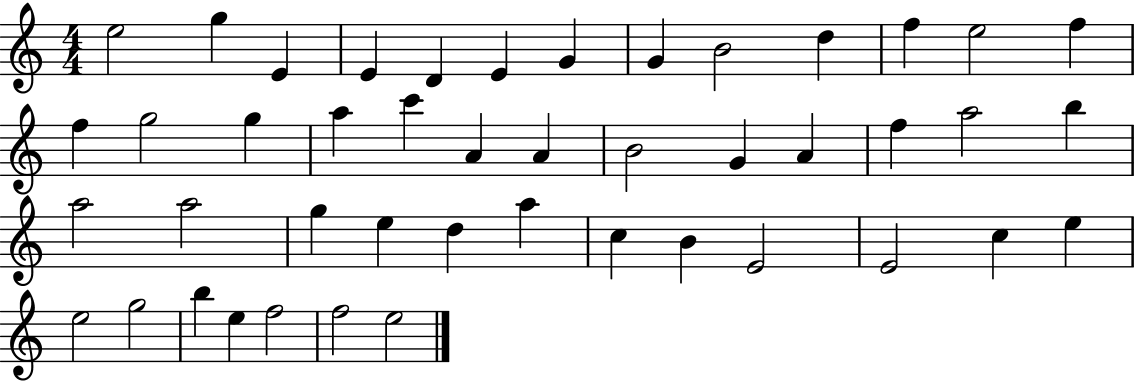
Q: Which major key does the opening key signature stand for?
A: C major